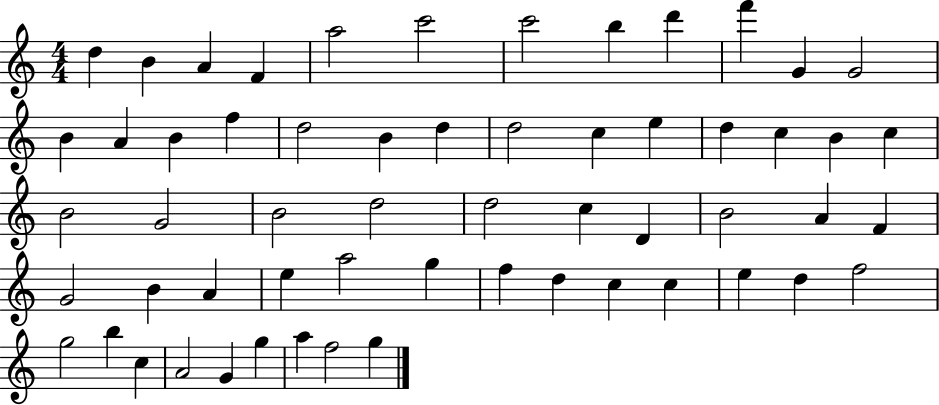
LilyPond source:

{
  \clef treble
  \numericTimeSignature
  \time 4/4
  \key c \major
  d''4 b'4 a'4 f'4 | a''2 c'''2 | c'''2 b''4 d'''4 | f'''4 g'4 g'2 | \break b'4 a'4 b'4 f''4 | d''2 b'4 d''4 | d''2 c''4 e''4 | d''4 c''4 b'4 c''4 | \break b'2 g'2 | b'2 d''2 | d''2 c''4 d'4 | b'2 a'4 f'4 | \break g'2 b'4 a'4 | e''4 a''2 g''4 | f''4 d''4 c''4 c''4 | e''4 d''4 f''2 | \break g''2 b''4 c''4 | a'2 g'4 g''4 | a''4 f''2 g''4 | \bar "|."
}